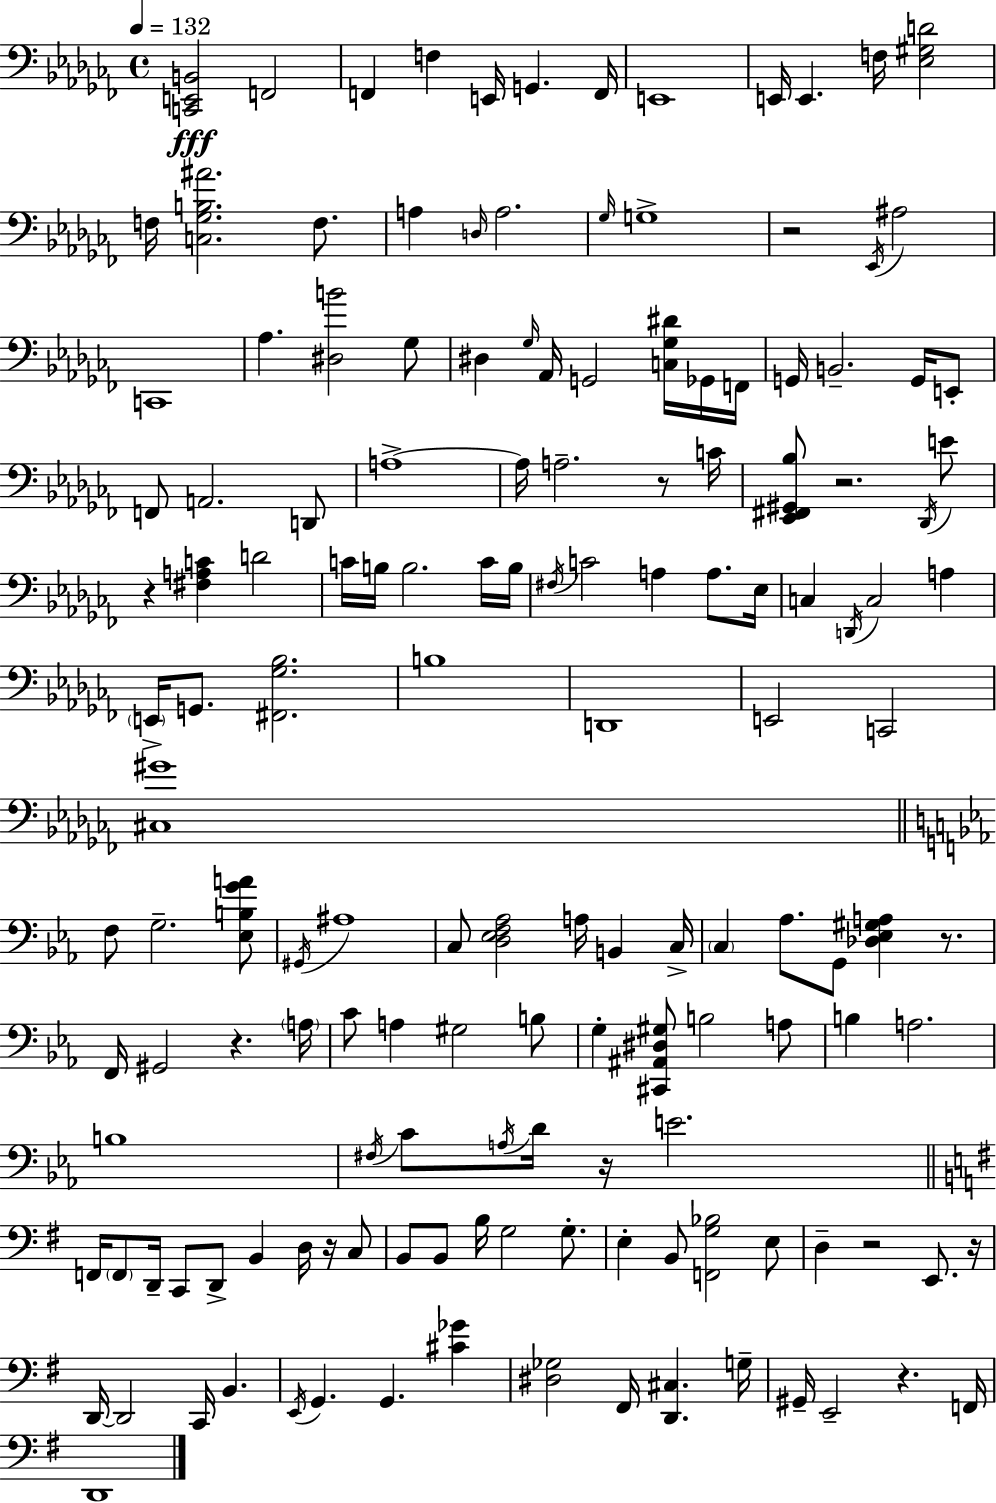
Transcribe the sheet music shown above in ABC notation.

X:1
T:
M:C
L:1/8
Q:1/4=132
K:Abm clef=bass
!fff![=C,,=E,,=B,,]4 =F,,4 | =F,,2 =F,2 =E,,/2 =G,,3 =F,,/2 | =E,,8 | =E,,/2 =E,,3 =F,/2 [_E,^G,=D]4 |
=F,/2 [=C,G,=B,^A]6 =F,3/2 | =A,2 {=D,/2} =A,6 | {G,/2} !accent!=G,8 | z4 {/E,,/2} ^A,4 |
=C,,8 | A,3 [^D,=B]4 G, | ^D,2 {G,/2} A,,/2 =G,,4 [=C,_G,^D]/2 _G,,/2 =F,,/2 | =G,,/2 !tenuto!=B,,6 =G,,/2 .=E,, |
=F,, =A,,6 =D,, | !accent!=A,8- | =A,/2 !tenuto!=A,6 z =C/2 | [E,,^F,,^G,,B,] z6 {/D,,/2} =E |
z2 [^F,=A,=C]2 =D4 | =C/2 =B,/2 =B,6 =C/2 =B,/2 | {/^F,/2} =C4 =A,2 =A,3/2 E,/2 | =C,2 {/=D,,/2} =C,4 =A,2 |
!accent!=E,,/2 =G,,3/2 [^F,,_G,B,]6 | =B,8 | =D,,8 | =E,,4 =C,,4 |
[^C,^G]8 ||
K:Eb clef=bass
F, !tenuto!G,6 [E,=B,G=A] | {/^G,,/2} ^A,8 | C, [D,E,F,A,]4 =A,/2 =B,,2 !accent!C,/2 | C,2 A,3/2 G,, [_D,E,^G,=A,]2 z3/2 |
F,,/2 ^G,,4 z3 =A,/2 | C =A,2 ^G,4 =B, | .G,2 [^C,,^A,,^D,^G,] =B,4 =A, | =B,2 =A,6 |
=B,8 | {/^F,/2} C {/=A,/2} D/2 z/2 =E6 ||
K:Em clef=bass
=F,,/2 =F,, !tenuto!D,,/2 C,, !accent!D,, B,,2 D,/2 z/2 C, | B,, B,, B,/2 G,4 .G,3/2 | .E,2 B,, [=F,,G,_B,]4 E, | !tenuto!D,2 z4 E,,3/2 z/2 |
D,,/2- D,,4 C,,/2 B,,3 | {/E,,/2} G,,3 G,,3 [^C_G]2 | [^D,_G,]4 F,,/2 [=D,,^C,]3 !tenuto!=G,/2 | !tenuto!^G,,/2 !tenuto!E,,4 z3 =F,,/2 |
D,,8 |]